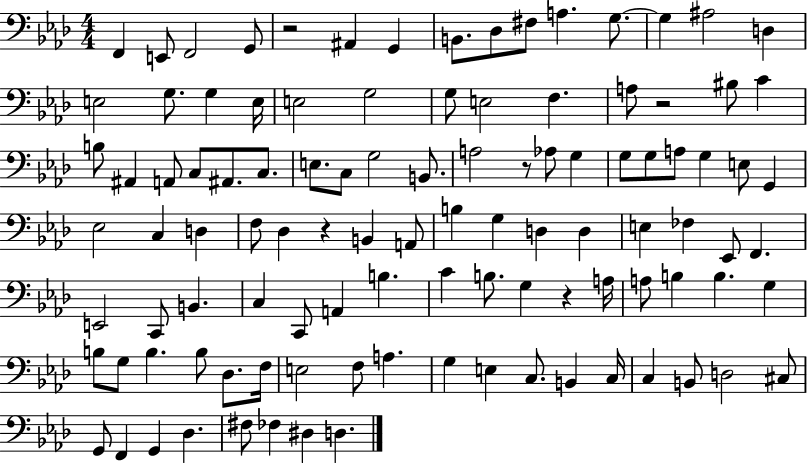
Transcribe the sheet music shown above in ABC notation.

X:1
T:
M:4/4
L:1/8
K:Ab clef=bass
F,,2 =E,, F,,4 G,, | z4 ^A,,2 G,,2 | =B,,3/2 D, ^F, =A,3 G,3/2- | G,2 ^A,4 =D,2 |
=E,4 G,3/2 G,2 =E,/2 | =E,4 G,4 | G, =E,4 F,3 | =A, z4 ^B, C2 |
=B, ^A,,2 =A,, C, ^A,,3/2 C,3/2 | =E,3/2 C, G,4 =B,,3/2 | =A,4 z _A, G,2 | G, G, =A, G,2 =E, G,,2 |
E,4 C,2 =D,2 | F, D,2 z2 =B,,2 =A,, | =B,2 G,2 =D,2 =D,2 | =E,2 _F,2 _E,, =F,,3 |
=E,,4 C,, =B,,3 | C,2 C,, =A,,2 =B,3 | C2 =B,3/2 G,2 z2 =A,/2 | =A, =B,2 =B,3 G,2 |
=B, G, =B,3 =B, D,3/2 F,/2 | =E,4 F, =A,3 | G,2 =E,2 C,3/2 =B,,2 C,/2 | C,2 =B,, =D,4 ^C, |
G,, F,,2 G,,2 D,3 | ^F, _F,2 ^D,2 =D,3 |]